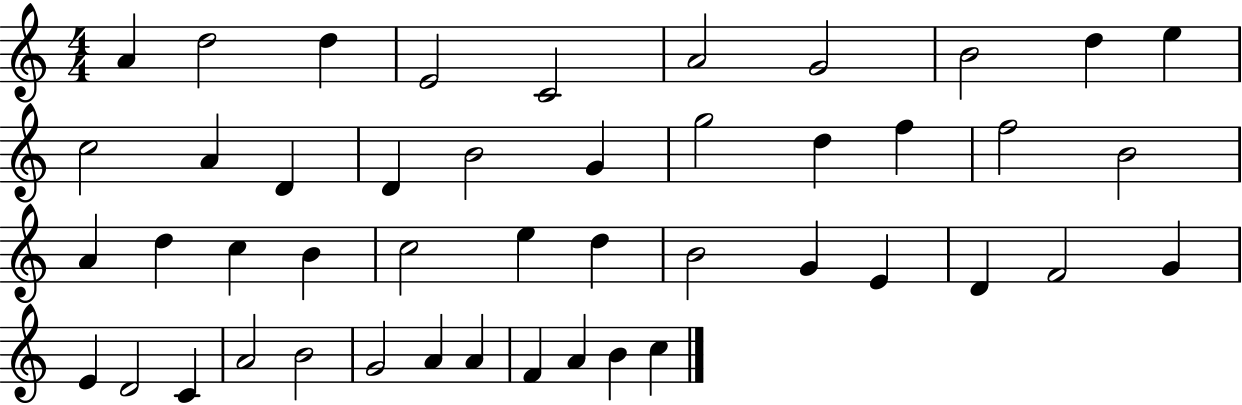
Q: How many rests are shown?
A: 0